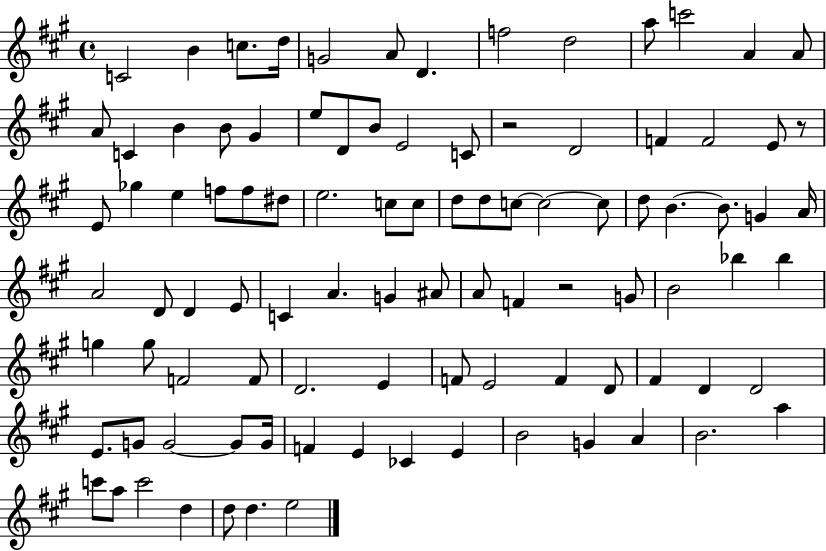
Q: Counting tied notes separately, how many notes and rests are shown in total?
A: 97